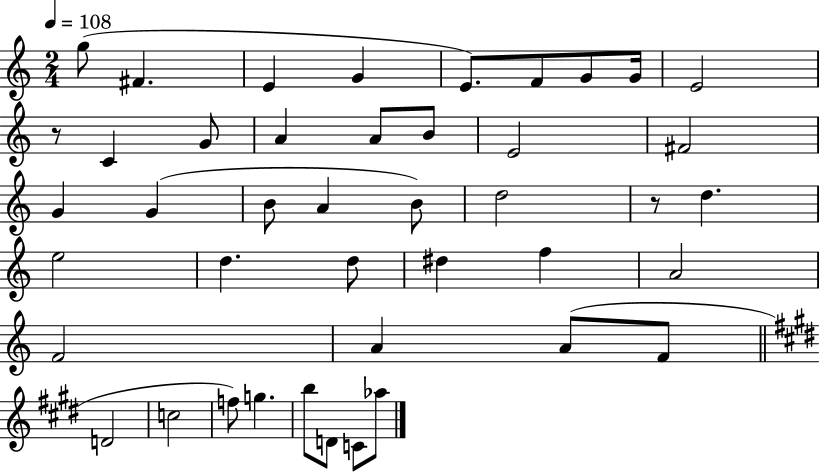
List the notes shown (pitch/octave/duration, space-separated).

G5/e F#4/q. E4/q G4/q E4/e. F4/e G4/e G4/s E4/h R/e C4/q G4/e A4/q A4/e B4/e E4/h F#4/h G4/q G4/q B4/e A4/q B4/e D5/h R/e D5/q. E5/h D5/q. D5/e D#5/q F5/q A4/h F4/h A4/q A4/e F4/e D4/h C5/h F5/e G5/q. B5/e D4/e C4/e Ab5/e